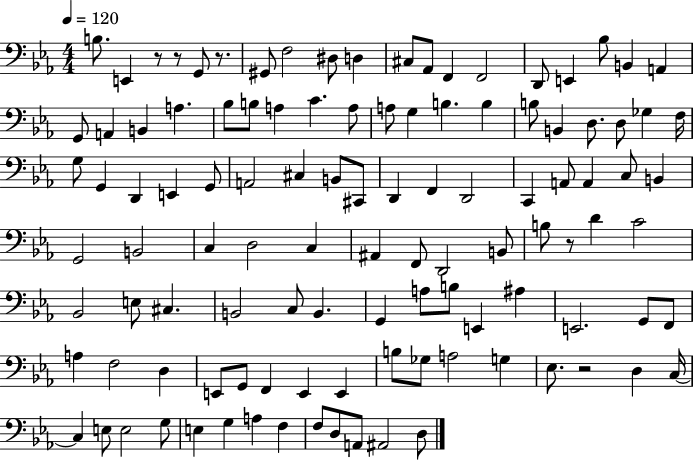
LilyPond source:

{
  \clef bass
  \numericTimeSignature
  \time 4/4
  \key ees \major
  \tempo 4 = 120
  b8. e,4 r8 r8 g,8 r8. | gis,8 f2 dis8 d4 | cis8 aes,8 f,4 f,2 | d,8 e,4 bes8 b,4 a,4 | \break g,8 a,4 b,4 a4. | bes8 b8 a4 c'4. a8 | a8 g4 b4. b4 | b8 b,4 d8. d8 ges4 f16 | \break g8 g,4 d,4 e,4 g,8 | a,2 cis4 b,8 cis,8 | d,4 f,4 d,2 | c,4 a,8 a,4 c8 b,4 | \break g,2 b,2 | c4 d2 c4 | ais,4 f,8 d,2 b,8 | b8 r8 d'4 c'2 | \break bes,2 e8 cis4. | b,2 c8 b,4. | g,4 a8 b8 e,4 ais4 | e,2. g,8 f,8 | \break a4 f2 d4 | e,8 g,8 f,4 e,4 e,4 | b8 ges8 a2 g4 | ees8. r2 d4 c16~ | \break c4 e8 e2 g8 | e4 g4 a4 f4 | f8 d8 a,8 ais,2 d8 | \bar "|."
}